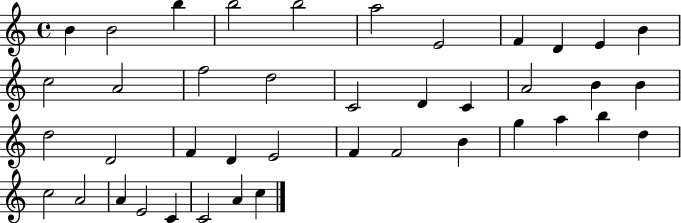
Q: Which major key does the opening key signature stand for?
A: C major